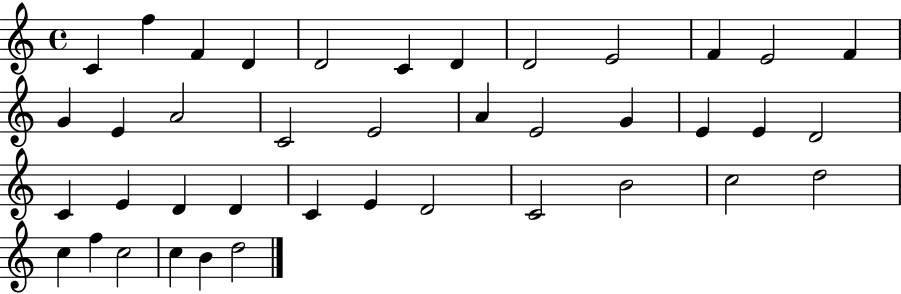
C4/q F5/q F4/q D4/q D4/h C4/q D4/q D4/h E4/h F4/q E4/h F4/q G4/q E4/q A4/h C4/h E4/h A4/q E4/h G4/q E4/q E4/q D4/h C4/q E4/q D4/q D4/q C4/q E4/q D4/h C4/h B4/h C5/h D5/h C5/q F5/q C5/h C5/q B4/q D5/h